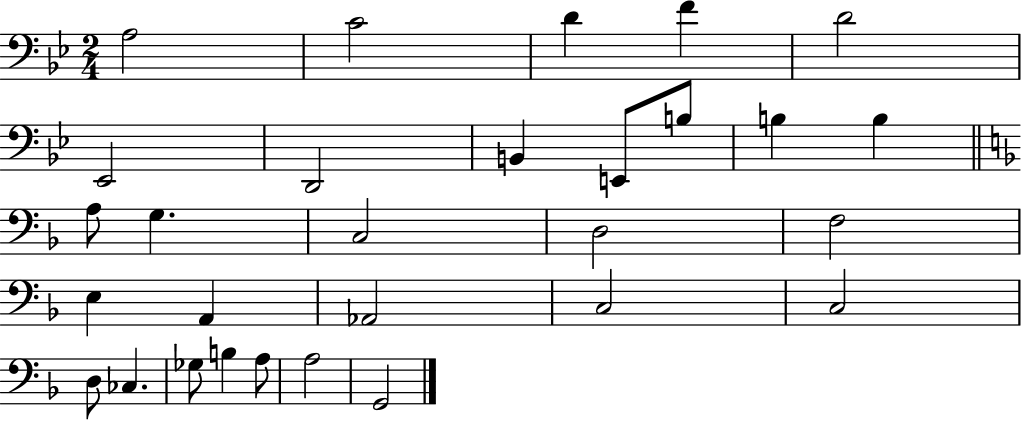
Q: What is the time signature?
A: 2/4